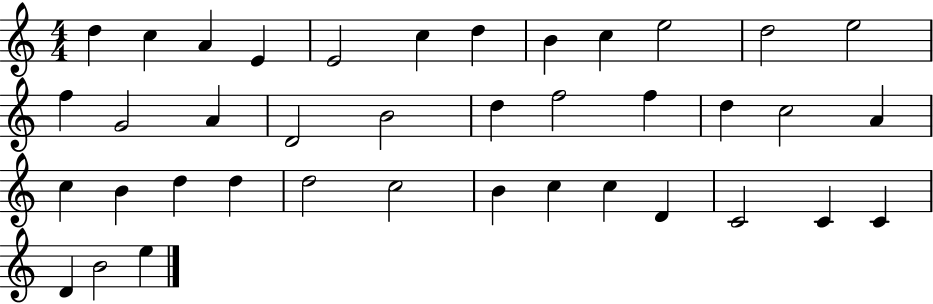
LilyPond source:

{
  \clef treble
  \numericTimeSignature
  \time 4/4
  \key c \major
  d''4 c''4 a'4 e'4 | e'2 c''4 d''4 | b'4 c''4 e''2 | d''2 e''2 | \break f''4 g'2 a'4 | d'2 b'2 | d''4 f''2 f''4 | d''4 c''2 a'4 | \break c''4 b'4 d''4 d''4 | d''2 c''2 | b'4 c''4 c''4 d'4 | c'2 c'4 c'4 | \break d'4 b'2 e''4 | \bar "|."
}